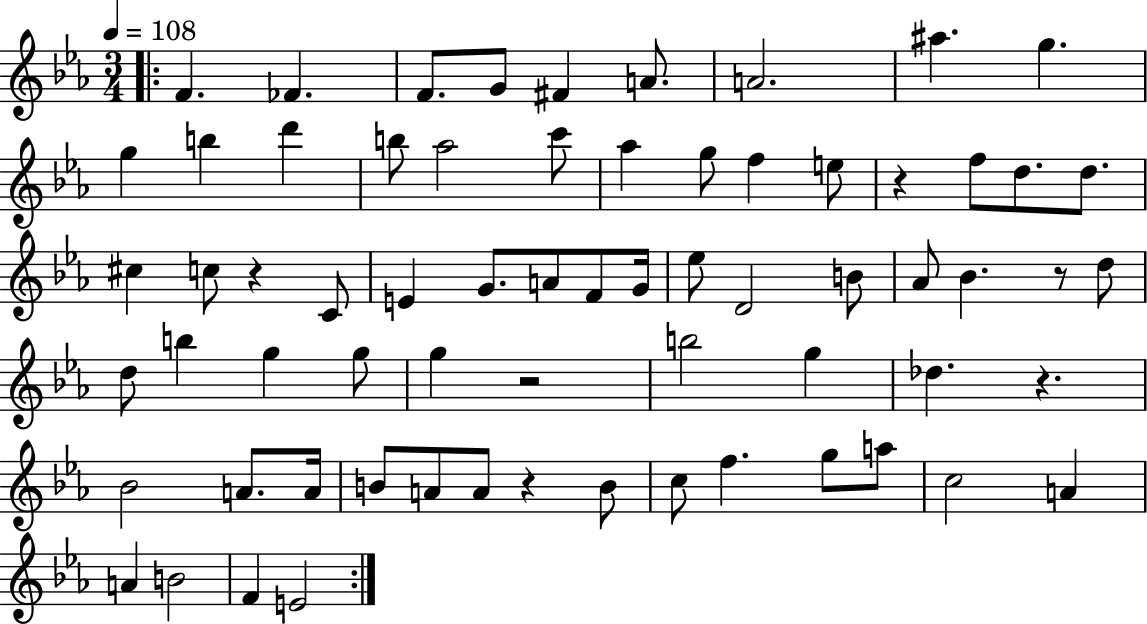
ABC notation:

X:1
T:
M:3/4
L:1/8
Q:1/4=108
K:Eb
|: F3 _F3 | F3/2 G ^F2 =A3/2 | =A6 | ^a3 g3 |
g2 =b2 d'2 | =b a4 c' | a2 g f2 =e | z2 f d3/2 d3/2 |
^c2 =c z2 =C | =E2 G3/2 =A F G/2 | e D4 =B | A B3 z d |
d =b2 g2 g | g2 z4 | =b4 g2 | _d3 z3 |
B4 =A3/2 =A/2 | =B =A =A z2 =B | c f3 g =a | c4 =A2 |
=A2 =B4 | F2 =E4 :|